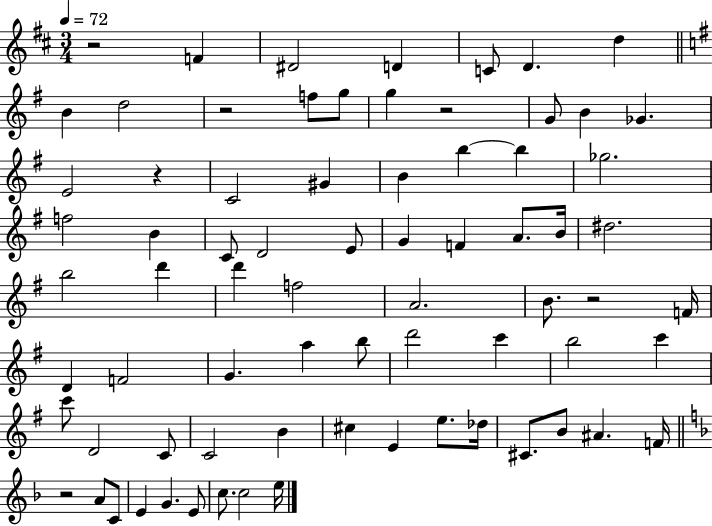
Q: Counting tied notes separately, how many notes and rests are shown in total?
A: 74